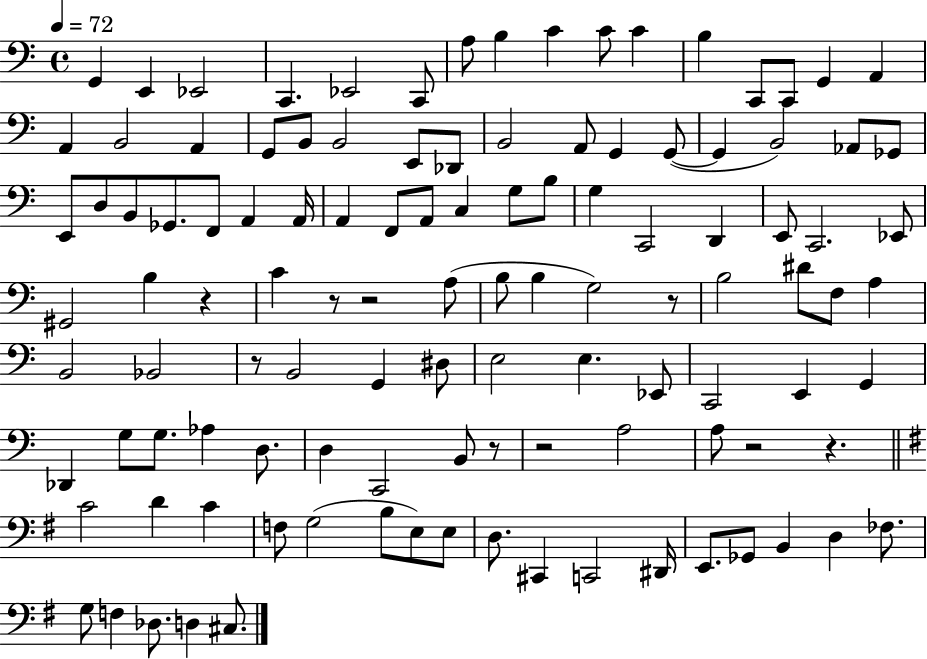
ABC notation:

X:1
T:
M:C
L:1/8
Q:1/4=72
K:C clef=bass
G,,2 E,,2 _E,,4 | C,,3 _E,,4 C,, | A, B,2 C2 C C2 | B,2 C,, C,, G,,2 A,,2 |
A,,2 B,,4 A,,2 | G,, B,, B,,4 E,, _D,, | B,,4 A,, G,,2 (G,,- | G,,2 B,,4) _A,, _G,, |
E,, D, B,, _G,,3/2 F,, A,,2 A,,/2 | A,,2 F,, A,, C,2 G, B, | G,2 C,,4 D,,2 | E,, C,,6 _E,, |
^G,,4 B,2 z2 | C2 z z4 (A, | B, B,2 G,4) z | B,4 ^D F, A,2 |
B,,4 _B,,4 | z B,,4 G,,2 ^D, | E,4 E,3 _E,, | C,,4 E,,2 G,,2 |
_D,,2 G, G,3/2 _A,2 =D,3/2 | D,2 C,,4 B,, z | z4 A,4 | A, z4 z3 ||
K:Em clef=bass
C4 D2 C2 | =F, (G,4 B, E,) E, | D,3/2 ^C,,2 =C,,4 ^D,,/2 | E,,3/2 _G,, B,,2 D,2 _F,3/2 |
G, =F,2 _D,3/2 =D,2 ^C,3/2 |]